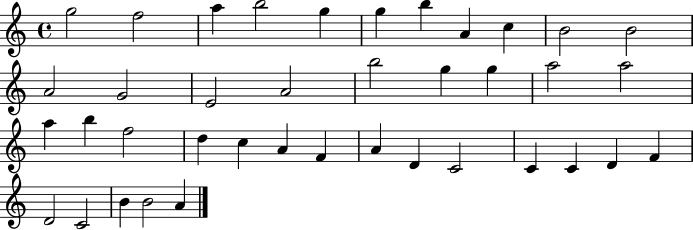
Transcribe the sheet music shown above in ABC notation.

X:1
T:
M:C
L:1/8
K:C
g4 f4 | a2 b4 g2 | g2 b2 A2 c2 | B4 B4 |
A4 G4 | E4 A4 | b4 g2 g2 | a4 a4 |
a2 b2 f4 | d2 c2 A2 F2 | A2 D2 C4 | C2 C2 D2 F2 |
D4 C4 | B2 B4 A2 |]